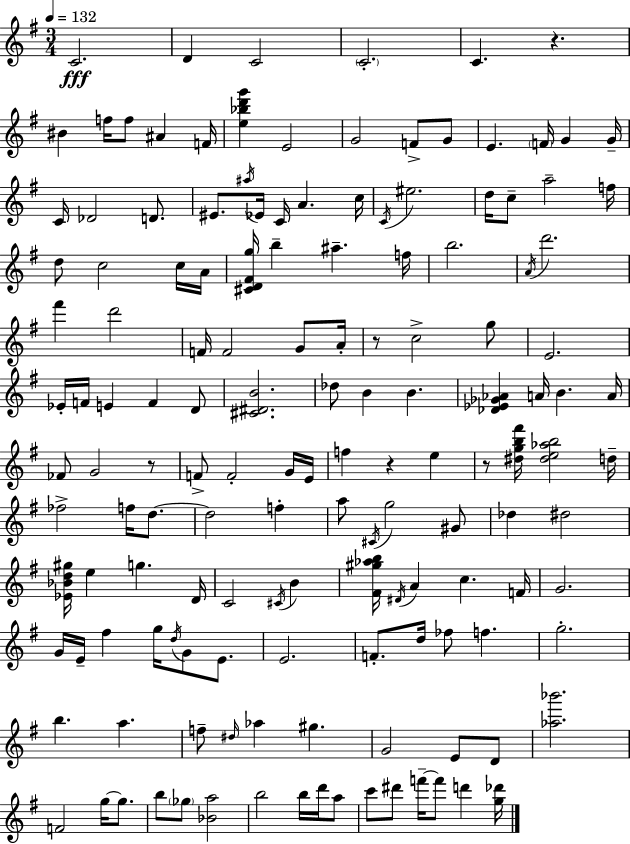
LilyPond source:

{
  \clef treble
  \numericTimeSignature
  \time 3/4
  \key g \major
  \tempo 4 = 132
  c'2.\fff | d'4 c'2 | \parenthesize c'2.-. | c'4. r4. | \break bis'4 f''16 f''8 ais'4 f'16 | <e'' bes'' d''' g'''>4 e'2 | g'2 f'8-> g'8 | e'4. \parenthesize f'16 g'4 g'16-- | \break c'16 des'2 d'8. | eis'8. \acciaccatura { ais''16 } ees'16 c'16 a'4. c''16 | \acciaccatura { c'16 } eis''2. | d''16 c''8-- a''2-- f''16 | \break d''8 c''2 c''16 a'16 | <cis' d' fis' g''>16 b''4-- ais''4.-- f''16 | b''2. | \acciaccatura { a'16 } d'''2. | \break fis'''4 d'''2 | f'16 f'2 g'8 a'16-. | r8 c''2-> g''8 | e'2. | \break ees'16-. f'16 e'4 f'4 d'8 | <cis' dis' b'>2. | des''8 b'4 b'4. | <des' ees' ges' aes'>4 a'16 b'4. a'16 | \break fes'8 g'2 r8 | f'8-> f'2-. g'16 e'16 | f''4 r4 e''4 | r8 <dis'' g'' b'' fis'''>16 <dis'' e'' aes'' b''>2 d''16-- | \break fes''2-> f''16 d''8.~ | d''2 f''4-. | a''8 \acciaccatura { cis'16 } g''2 gis'8 | des''4 dis''2 | \break <ees' bes' d'' gis''>16 e''4 g''4. d'16 | c'2 \acciaccatura { cis'16 } b'4 | <fis' gis'' aes'' b''>16 \acciaccatura { dis'16 } a'4 c''4. f'16 | g'2. | \break g'16 e'16-- fis''4 g''16 \acciaccatura { d''16 } g'8 e'8. | e'2. | f'8.-. d''16 fes''8 f''4. | g''2.-. | \break b''4. a''4. | f''8-- \grace { dis''16 } aes''4 gis''4. | g'2 e'8 d'8 | <aes'' bes'''>2. | \break f'2 g''16~ g''8. | b''8 \parenthesize ges''8 <bes' a''>2 | b''2 b''16 d'''16 a''8 | c'''8 dis'''8 f'''16--~ f'''8 d'''4 <g'' des'''>16 | \break \bar "|."
}